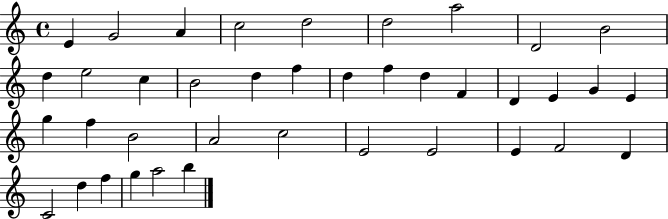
E4/q G4/h A4/q C5/h D5/h D5/h A5/h D4/h B4/h D5/q E5/h C5/q B4/h D5/q F5/q D5/q F5/q D5/q F4/q D4/q E4/q G4/q E4/q G5/q F5/q B4/h A4/h C5/h E4/h E4/h E4/q F4/h D4/q C4/h D5/q F5/q G5/q A5/h B5/q